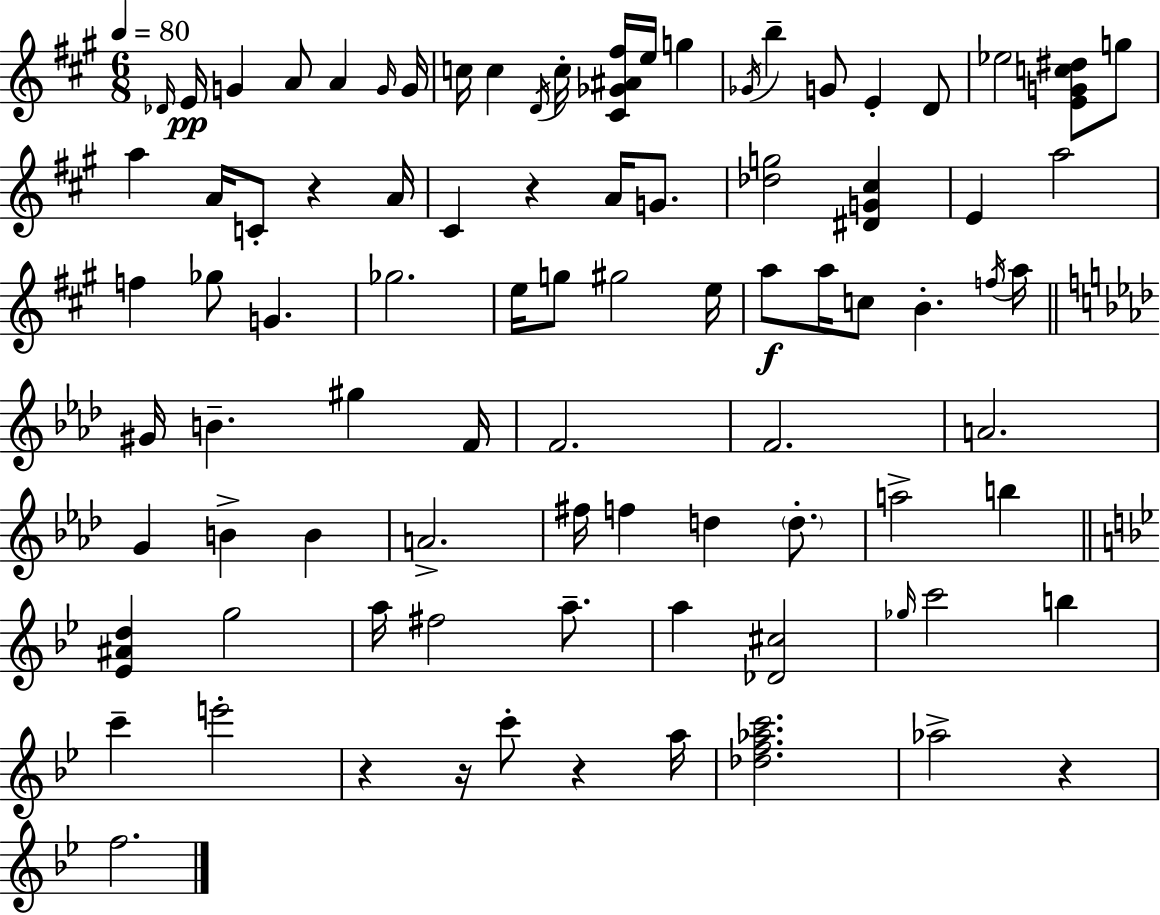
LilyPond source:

{
  \clef treble
  \numericTimeSignature
  \time 6/8
  \key a \major
  \tempo 4 = 80
  \grace { des'16 }\pp e'16 g'4 a'8 a'4 \grace { g'16 } g'16 | c''16 c''4 \acciaccatura { d'16 } c''16-. <cis' ges' ais' fis''>16 e''16 g''4 | \acciaccatura { ges'16 } b''4-- g'8 e'4-. d'8 | ees''2 <e' g' c'' dis''>8 g''8 | \break a''4 a'16 c'8-. r4 a'16 | cis'4 r4 a'16 g'8. | <des'' g''>2 <dis' g' cis''>4 | e'4 a''2 | \break f''4 ges''8 g'4. | ges''2. | e''16 g''8 gis''2 e''16 | a''8\f a''16 c''8 b'4.-. \acciaccatura { f''16 } a''16 | \break \bar "||" \break \key aes \major gis'16 b'4.-- gis''4 f'16 | f'2. | f'2. | a'2. | \break g'4 b'4-> b'4 | a'2.-> | fis''16 f''4 d''4 \parenthesize d''8.-. | a''2-> b''4 | \break \bar "||" \break \key bes \major <ees' ais' d''>4 g''2 | a''16 fis''2 a''8.-- | a''4 <des' cis''>2 | \grace { ges''16 } c'''2 b''4 | \break c'''4-- e'''2-. | r4 r16 c'''8-. r4 a''16 | <des'' f'' aes'' c'''>2. | aes''2-> r4 | \break f''2. | \bar "|."
}